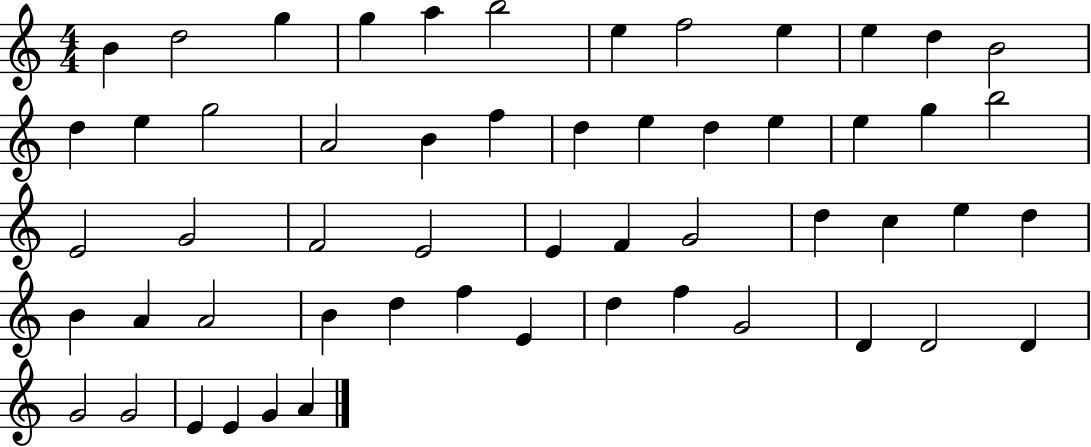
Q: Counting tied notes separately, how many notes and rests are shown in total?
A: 55